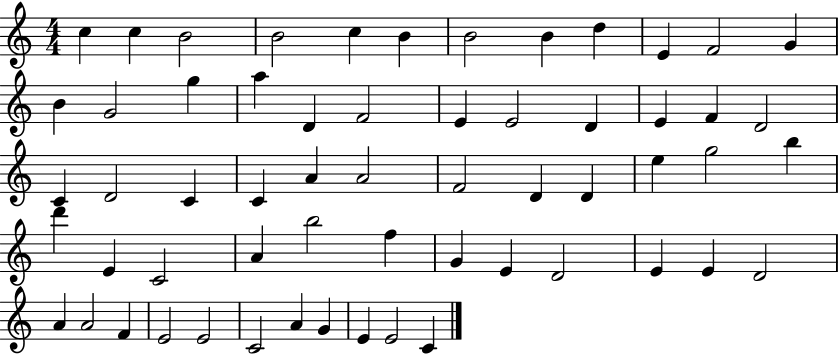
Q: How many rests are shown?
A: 0